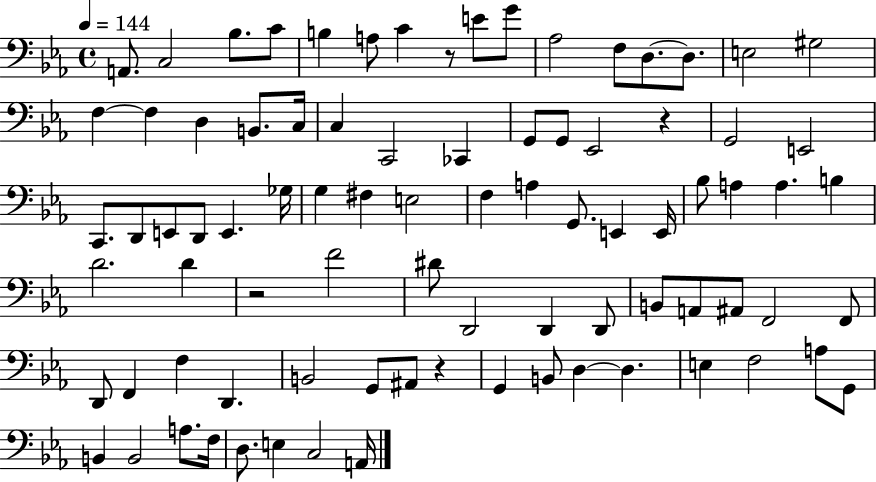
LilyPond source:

{
  \clef bass
  \time 4/4
  \defaultTimeSignature
  \key ees \major
  \tempo 4 = 144
  a,8. c2 bes8. c'8 | b4 a8 c'4 r8 e'8 g'8 | aes2 f8 d8.~ d8. | e2 gis2 | \break f4~ f4 d4 b,8. c16 | c4 c,2 ces,4 | g,8 g,8 ees,2 r4 | g,2 e,2 | \break c,8. d,8 e,8 d,8 e,4. ges16 | g4 fis4 e2 | f4 a4 g,8. e,4 e,16 | bes8 a4 a4. b4 | \break d'2. d'4 | r2 f'2 | dis'8 d,2 d,4 d,8 | b,8 a,8 ais,8 f,2 f,8 | \break d,8 f,4 f4 d,4. | b,2 g,8 ais,8 r4 | g,4 b,8 d4~ d4. | e4 f2 a8 g,8 | \break b,4 b,2 a8. f16 | d8. e4 c2 a,16 | \bar "|."
}